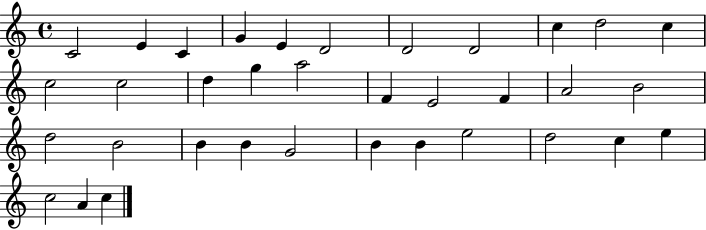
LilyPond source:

{
  \clef treble
  \time 4/4
  \defaultTimeSignature
  \key c \major
  c'2 e'4 c'4 | g'4 e'4 d'2 | d'2 d'2 | c''4 d''2 c''4 | \break c''2 c''2 | d''4 g''4 a''2 | f'4 e'2 f'4 | a'2 b'2 | \break d''2 b'2 | b'4 b'4 g'2 | b'4 b'4 e''2 | d''2 c''4 e''4 | \break c''2 a'4 c''4 | \bar "|."
}